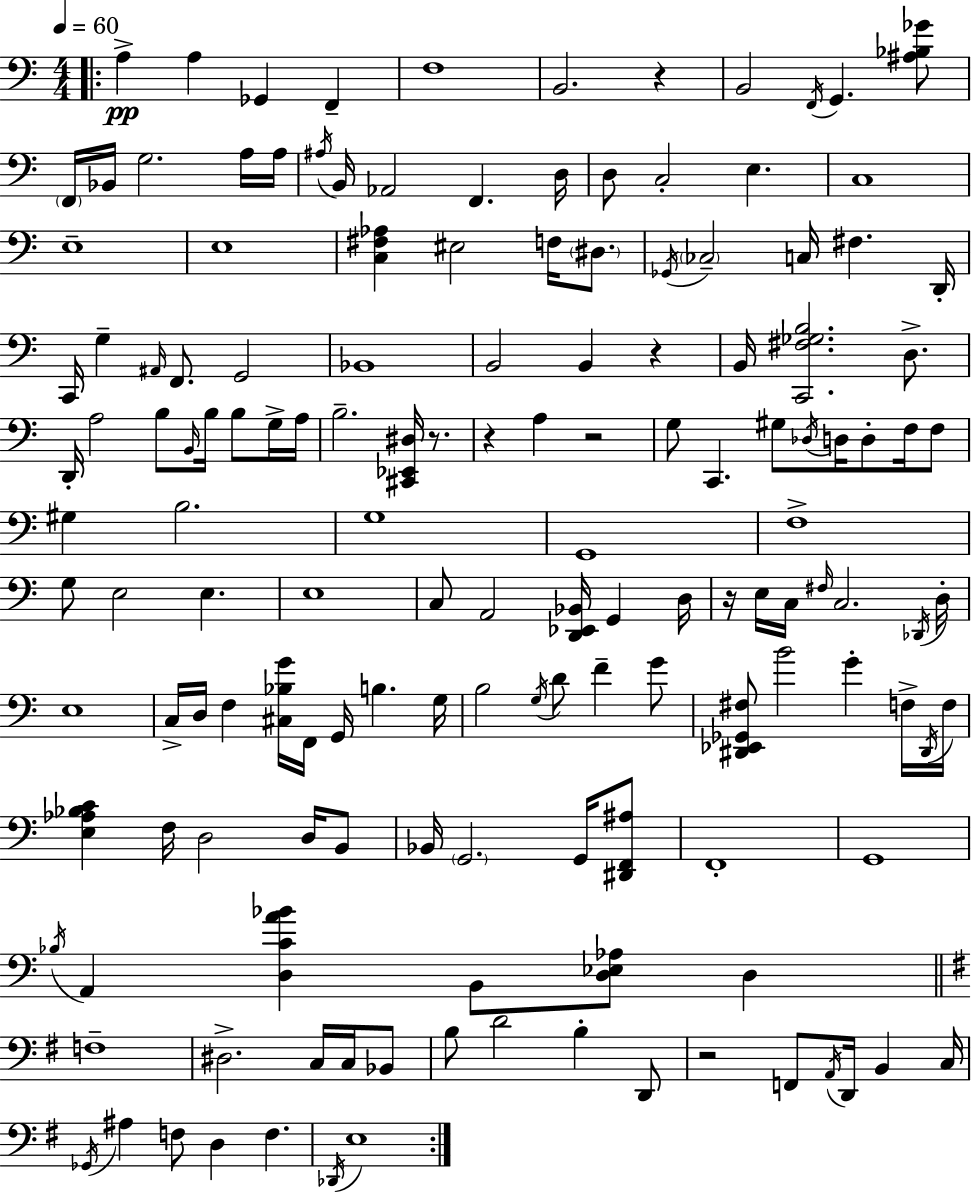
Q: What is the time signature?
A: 4/4